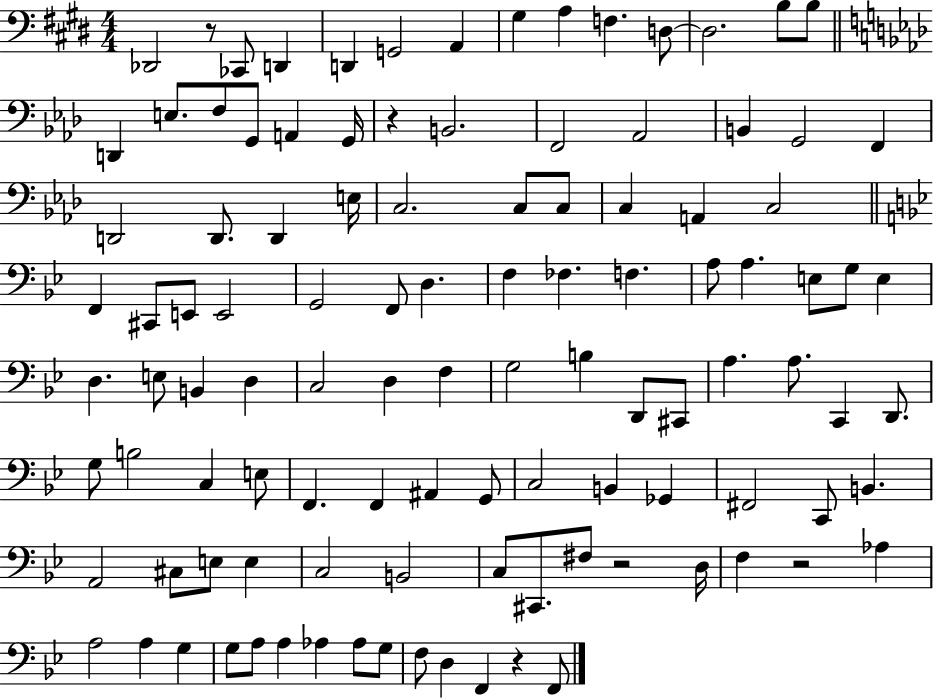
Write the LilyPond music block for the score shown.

{
  \clef bass
  \numericTimeSignature
  \time 4/4
  \key e \major
  des,2 r8 ces,8 d,4 | d,4 g,2 a,4 | gis4 a4 f4. d8~ | d2. b8 b8 | \break \bar "||" \break \key f \minor d,4 e8. f8 g,8 a,4 g,16 | r4 b,2. | f,2 aes,2 | b,4 g,2 f,4 | \break d,2 d,8. d,4 e16 | c2. c8 c8 | c4 a,4 c2 | \bar "||" \break \key bes \major f,4 cis,8 e,8 e,2 | g,2 f,8 d4. | f4 fes4. f4. | a8 a4. e8 g8 e4 | \break d4. e8 b,4 d4 | c2 d4 f4 | g2 b4 d,8 cis,8 | a4. a8. c,4 d,8. | \break g8 b2 c4 e8 | f,4. f,4 ais,4 g,8 | c2 b,4 ges,4 | fis,2 c,8 b,4. | \break a,2 cis8 e8 e4 | c2 b,2 | c8 cis,8. fis8 r2 d16 | f4 r2 aes4 | \break a2 a4 g4 | g8 a8 a4 aes4 aes8 g8 | f8 d4 f,4 r4 f,8 | \bar "|."
}